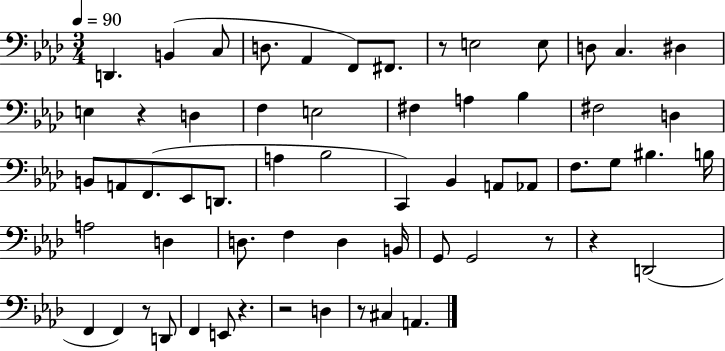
{
  \clef bass
  \numericTimeSignature
  \time 3/4
  \key aes \major
  \tempo 4 = 90
  d,4. b,4( c8 | d8. aes,4 f,8) fis,8. | r8 e2 e8 | d8 c4. dis4 | \break e4 r4 d4 | f4 e2 | fis4 a4 bes4 | fis2 d4 | \break b,8 a,8 f,8.( ees,8 d,8. | a4 bes2 | c,4) bes,4 a,8 aes,8 | f8. g8 bis4. b16 | \break a2 d4 | d8. f4 d4 b,16 | g,8 g,2 r8 | r4 d,2( | \break f,4 f,4) r8 d,8 | f,4 e,8 r4. | r2 d4 | r8 cis4 a,4. | \break \bar "|."
}